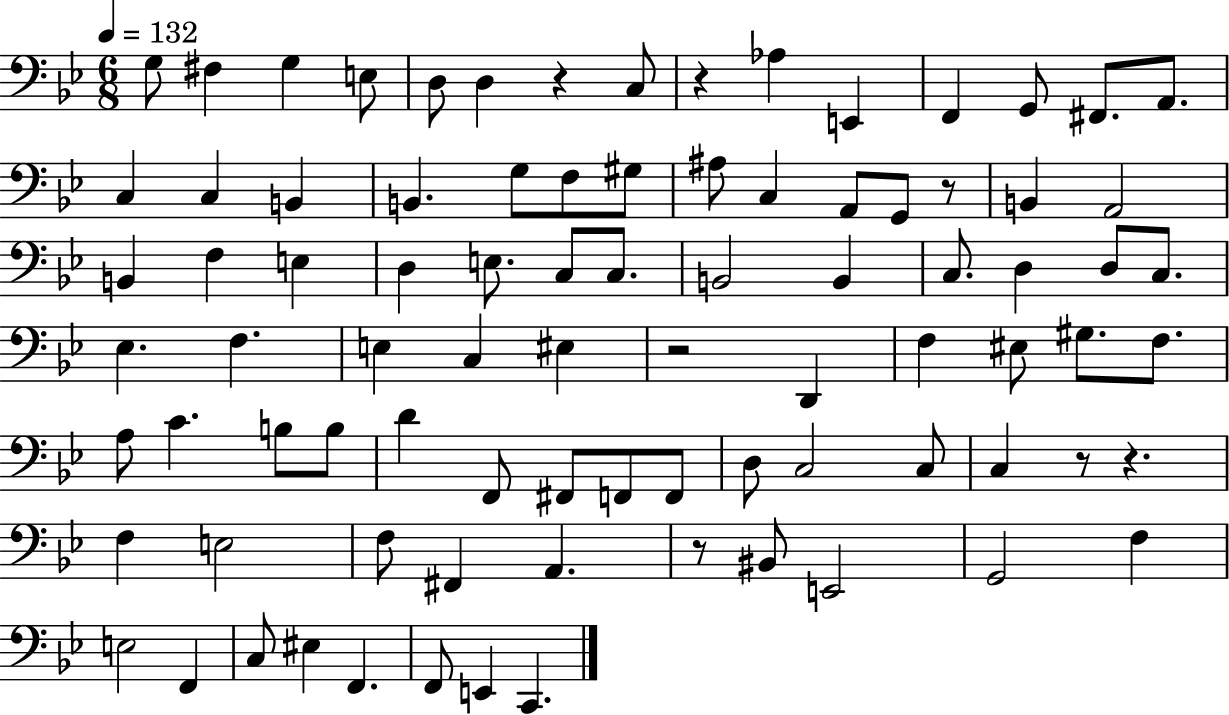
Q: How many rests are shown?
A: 7